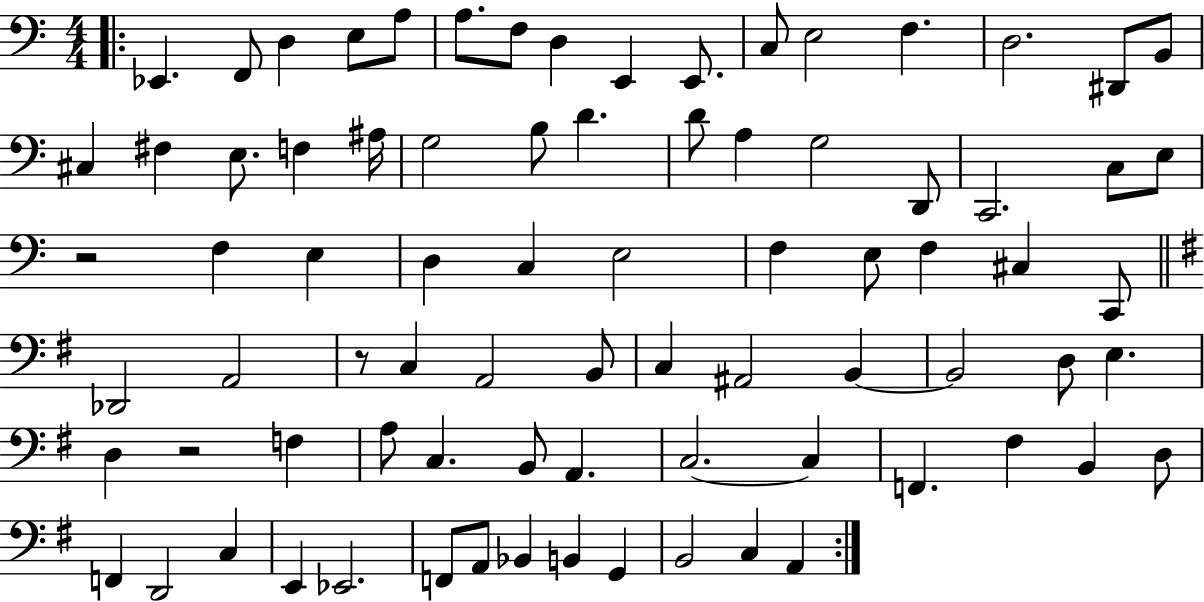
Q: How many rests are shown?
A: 3